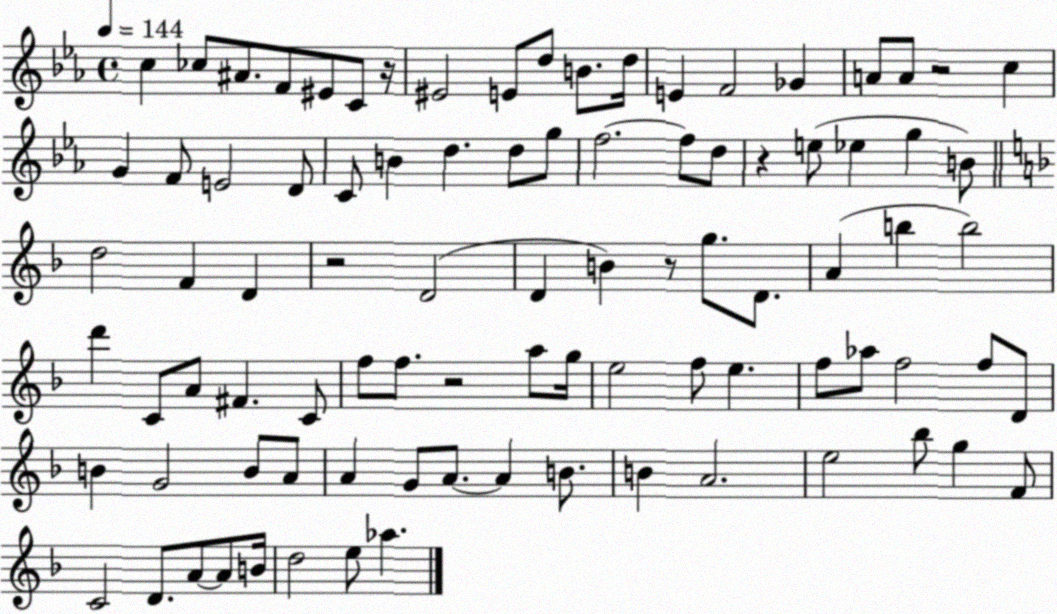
X:1
T:
M:C
L:1/8
Q:1/4=144
K:Eb
c2 _c ^A3/2 F ^E =C z/2 | ^E4 =E d =B3/2 d/2 | =E2 F4 _G2 | =A =A z4 c2 |
G2 F =E4 D | C =B2 d3 d g | f6- f d | z2 (=e _e2 g2 =B) ||
K:F
d4 F2 D2 | z4 (D4 | D2 =B2) z g3/2 D3/2 | (A2 =b2 =b4) |
d'2 C A ^F3 C | f f3/2 z4 a g/2 | e4 f e3 | f _a f4 f D |
=B2 G4 =B A | A2 G A3/2- A2 =B3/2 | =B2 A6 | e4 b g2 F |
C4 D3/2 A- A =B/2 | d4 e _a3 |]